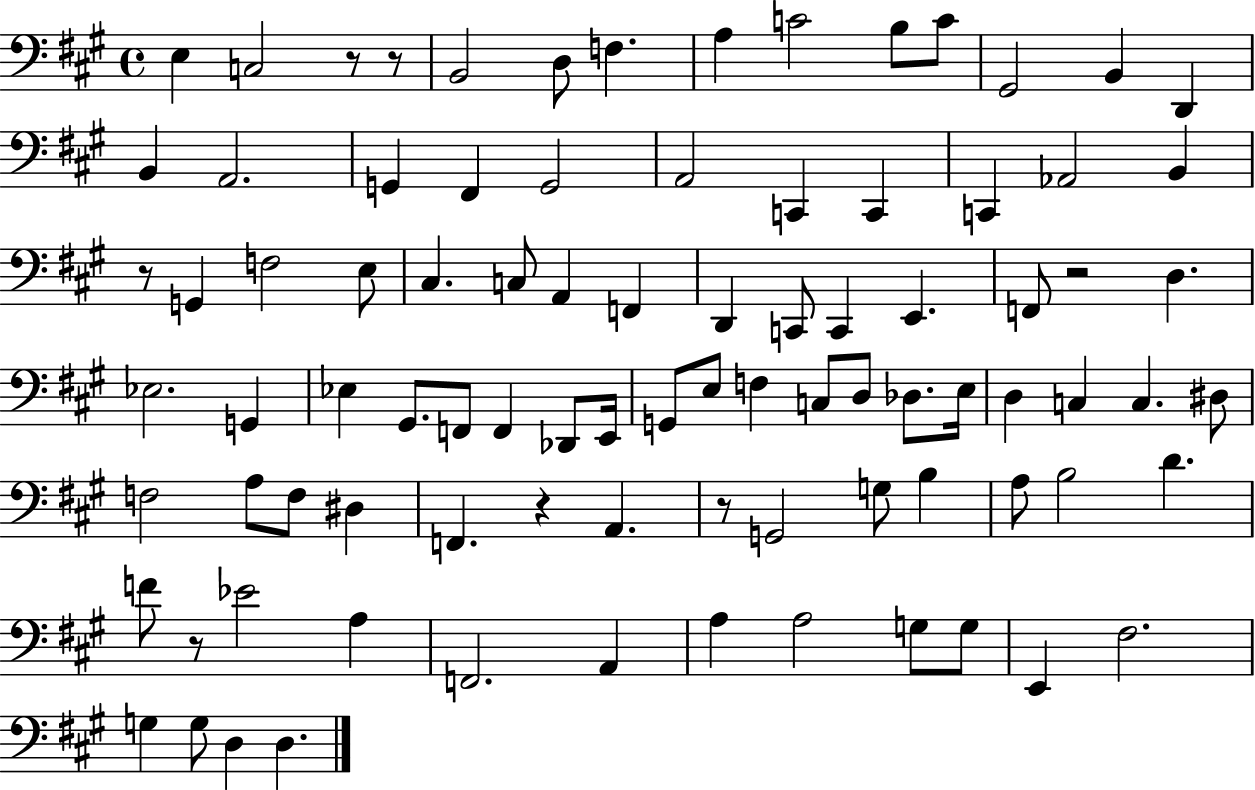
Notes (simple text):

E3/q C3/h R/e R/e B2/h D3/e F3/q. A3/q C4/h B3/e C4/e G#2/h B2/q D2/q B2/q A2/h. G2/q F#2/q G2/h A2/h C2/q C2/q C2/q Ab2/h B2/q R/e G2/q F3/h E3/e C#3/q. C3/e A2/q F2/q D2/q C2/e C2/q E2/q. F2/e R/h D3/q. Eb3/h. G2/q Eb3/q G#2/e. F2/e F2/q Db2/e E2/s G2/e E3/e F3/q C3/e D3/e Db3/e. E3/s D3/q C3/q C3/q. D#3/e F3/h A3/e F3/e D#3/q F2/q. R/q A2/q. R/e G2/h G3/e B3/q A3/e B3/h D4/q. F4/e R/e Eb4/h A3/q F2/h. A2/q A3/q A3/h G3/e G3/e E2/q F#3/h. G3/q G3/e D3/q D3/q.